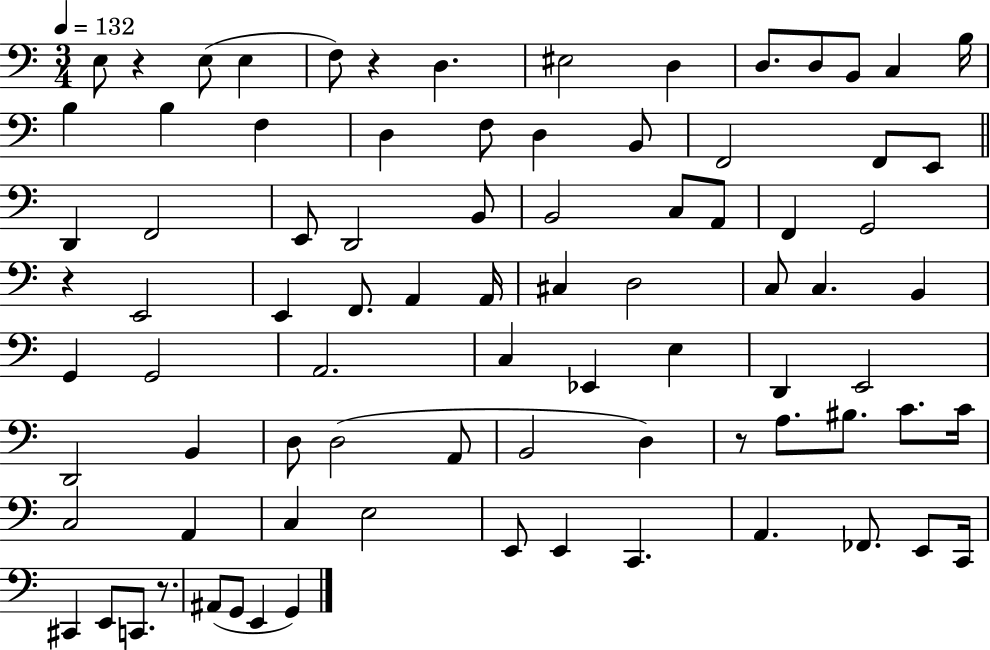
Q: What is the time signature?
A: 3/4